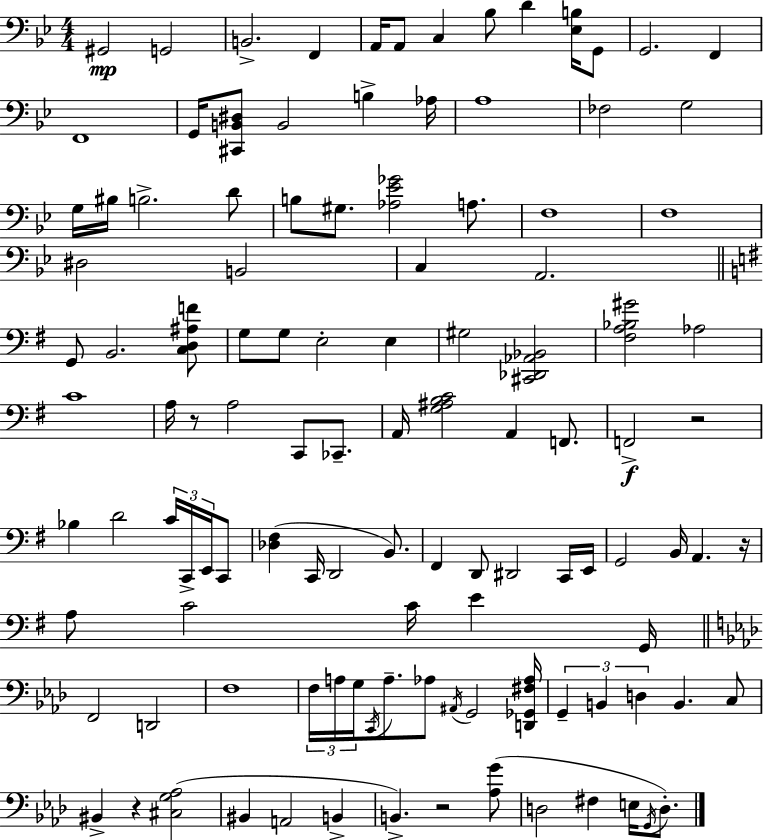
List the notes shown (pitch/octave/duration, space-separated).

G#2/h G2/h B2/h. F2/q A2/s A2/e C3/q Bb3/e D4/q [Eb3,B3]/s G2/e G2/h. F2/q F2/w G2/s [C#2,B2,D#3]/e B2/h B3/q Ab3/s A3/w Fb3/h G3/h G3/s B#3/s B3/h. D4/e B3/e G#3/e. [Ab3,Eb4,Gb4]/h A3/e. F3/w F3/w D#3/h B2/h C3/q A2/h. G2/e B2/h. [C3,D3,A#3,F4]/e G3/e G3/e E3/h E3/q G#3/h [C#2,Db2,Ab2,Bb2]/h [F#3,A3,Bb3,G#4]/h Ab3/h C4/w A3/s R/e A3/h C2/e Cb2/e. A2/s [G3,A#3,B3,C4]/h A2/q F2/e. F2/h R/h Bb3/q D4/h 3(C4/s C2/s E2/s) C2/e [Db3,F#3]/q C2/s D2/h B2/e. F#2/q D2/e D#2/h C2/s E2/s G2/h B2/s A2/q. R/s A3/e C4/h C4/s E4/q G2/s F2/h D2/h F3/w 3(F3/s A3/s G3/s) {C2/s} A3/e. Ab3/e {A#2/s} G2/h [D2,Gb2,F#3,Ab3]/s 3(G2/q B2/q D3/q) B2/q. C3/e B#2/q R/q [C#3,G3,Ab3]/h B#2/q A2/h B2/q B2/q. R/h [Ab3,G4]/e D3/h F#3/q E3/s {G2/s} D3/e.